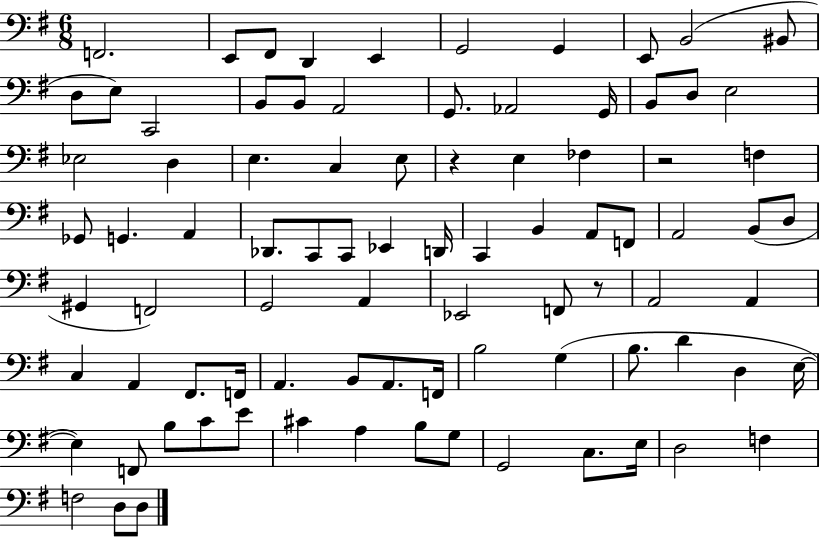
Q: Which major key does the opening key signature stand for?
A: G major